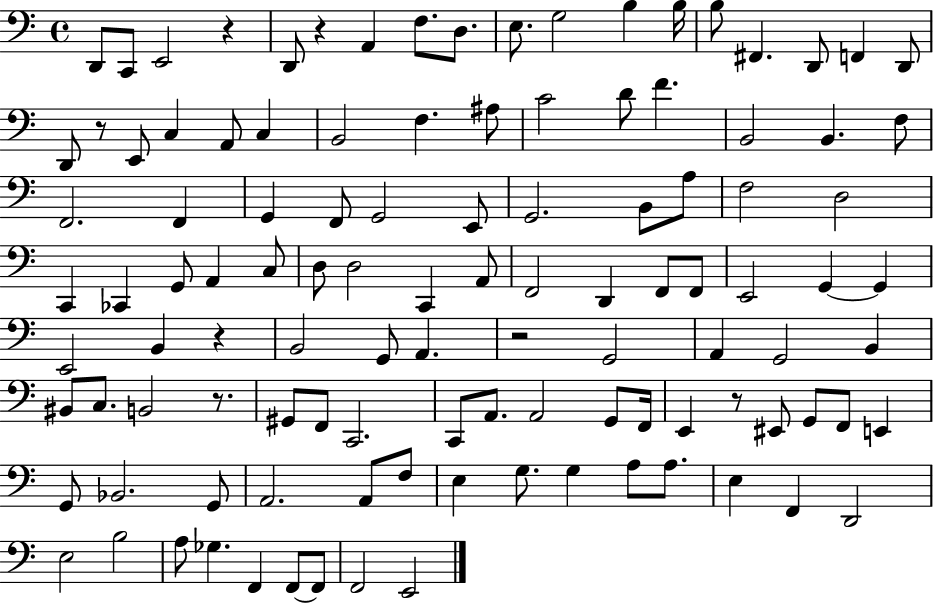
X:1
T:
M:C
L:1/8
K:C clef=bass
D,, C,, E,,4 z2 | D,, z2 A,,2 F,3/2 D,3/2 | E,3/2 G,4 B,2 B,/2 | B, ^F,,3 D,, =F,,2 D,, |
D,, z E,, C,2 A,, C,2 | B,,4 F,3 ^A, | C4 D F3 | B,,4 B,,3 F, |
F,,6 F,,2 | G,,2 F,, G,,4 E,, | G,,6 B,, A, | F,4 D,4 |
C,,2 _C,,2 G,, A,,2 =C, | D, D,4 C,,2 A,, | F,,4 D,,2 F,, F,, | E,,4 G,,2- G,,2 |
E,,4 B,,2 z2 | B,,4 G,, A,,3 | z4 G,,4 | A,,2 G,,4 B,,2 |
^B,, C,3/2 =B,,4 z3/2 | ^G,, F,, C,,6 | C,, A,,3/2 A,,4 G,, F,,/2 | E,,2 z ^E,, G,, F,, =E,,2 |
G,, _B,,6 G,, | A,,6 A,, F, | E,2 G,3/2 G,2 A, A,3/2 | E,2 F,,2 D,,4 |
E,4 B,4 | A, _G,3 F,,2 F,,- F,, | F,,4 E,,4 |]